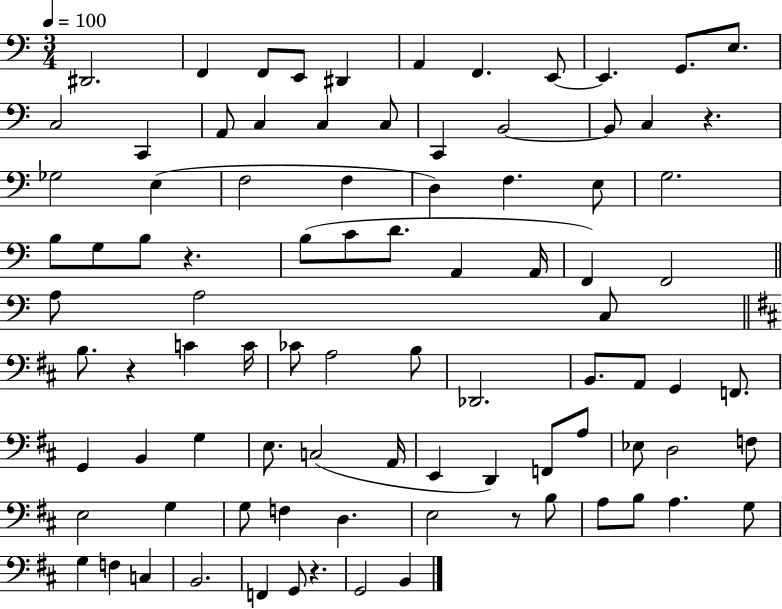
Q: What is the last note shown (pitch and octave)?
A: B2